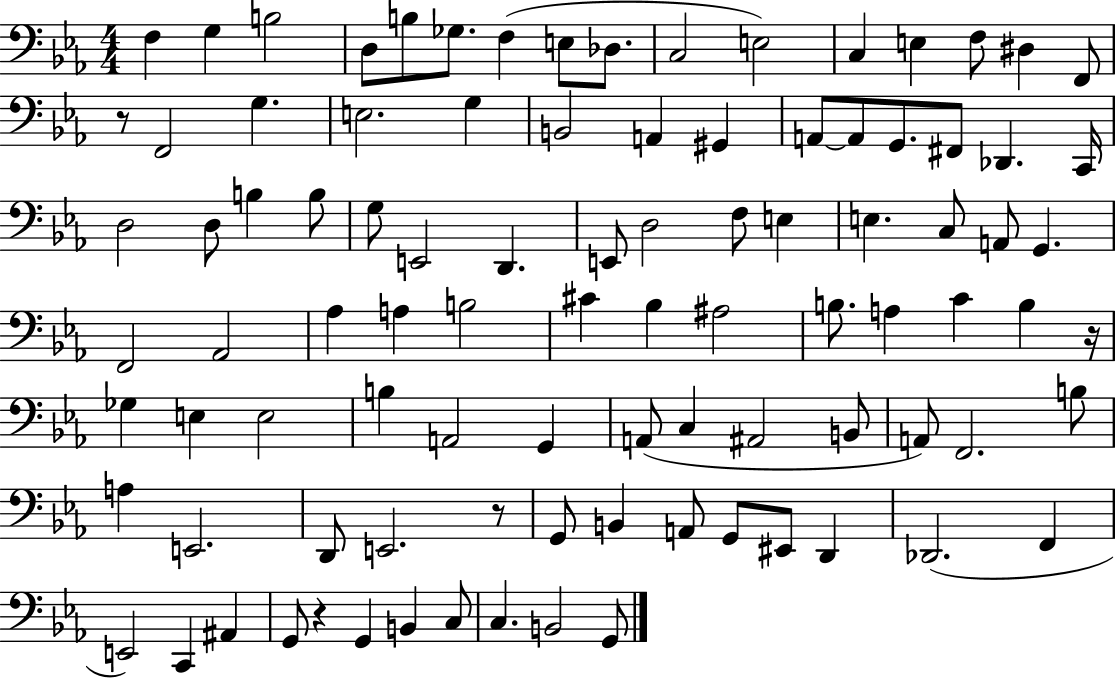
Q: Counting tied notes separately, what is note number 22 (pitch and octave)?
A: A2